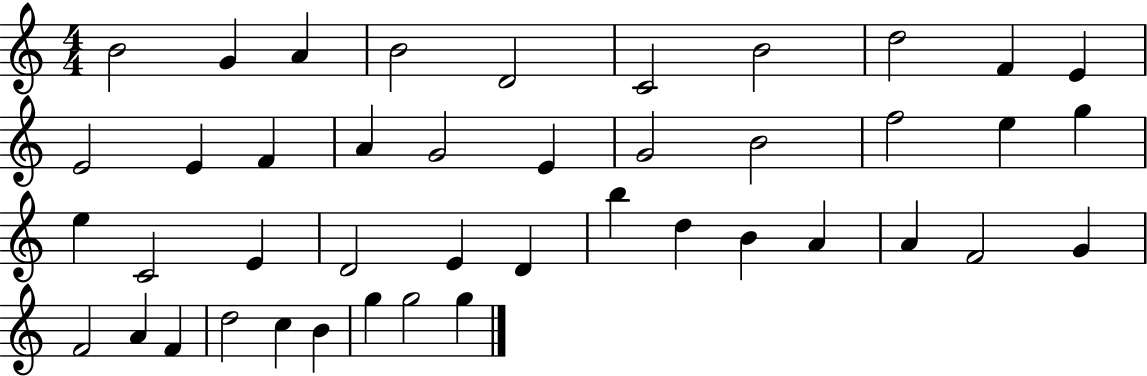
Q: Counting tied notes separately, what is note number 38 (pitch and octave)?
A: D5